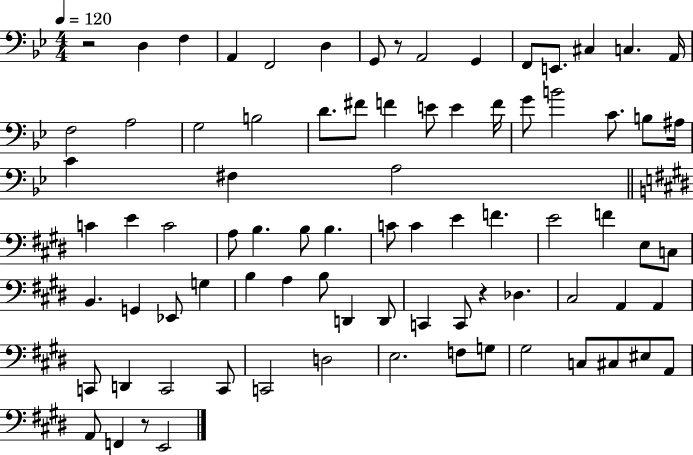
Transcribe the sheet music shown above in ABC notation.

X:1
T:
M:4/4
L:1/8
Q:1/4=120
K:Bb clef=bass
z4 D,2 F,2 | A,,2 F,,4 D,2 | G,, z A,,4 G,,2 | F,, =E,,3/2 ^C,2 =C,3 A,,/2 |
F,4 A,4 | G,4 =B,4 | D3/2 ^F =F2 =E =E2 =F/2 | G =B4 C3/2 =B, ^A,/2 |
C2 ^F,2 A,4 ||
K:E clef=bass
=C2 E2 =C4 | A, B,3 B, B,3 | =C =C2 E2 =F3 | E4 =F2 E, =C, |
B,,3 =G,,2 _E,, =G,2 | B,2 A,2 B, =D,,2 =D,, | =C,,2 =C,, z2 _D,3 | C,4 A,,2 A,,2 |
=C,, =D,,2 =C,,4 =C,, | =C,,4 =D,4 | E,6 =F, =G, | G,4 =C, ^C, ^E, A,, |
A,, =F,,2 z E,,4 |]